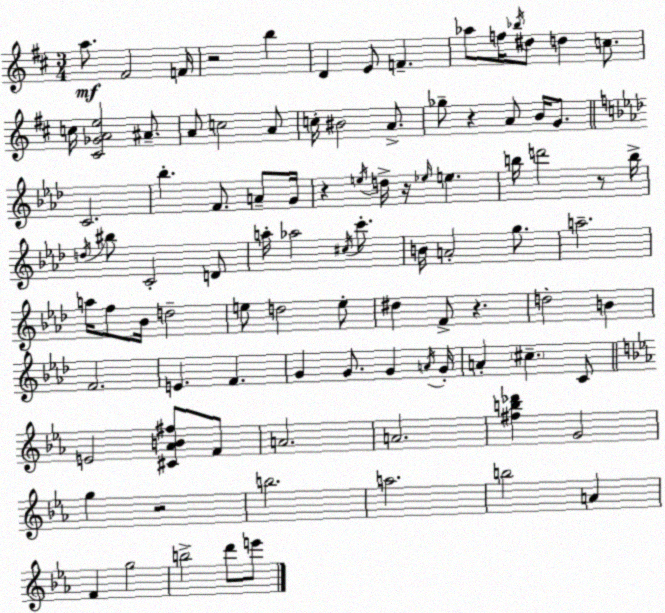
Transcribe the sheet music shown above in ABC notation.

X:1
T:
M:3/4
L:1/8
K:D
!mf!a3/2 F4 =F/2 | z4 b2 | D2 E !tenuto!=F3 | _a =f/2 {/_b/2} ^d =d2 =c3/2 |
=c/2 [^C_GAe]4 !tenuto!^A3/2 | A =c4 A | .=c/2 ^B4 !accent!A3/2 | !tenuto!_g z2 A B/2 =G3/2 ||
K:Ab
C6 | .b3 F3/2 !tenuto!=A G/2 | z2 {/=e/2} !accent!=d/2 z/2 {_e/2} =e3 | =b/2 =d'4 z !accent!=b/2 |
{/=d/2} ^b .C4 =D | .=a/2 _a4 {/^c/2} .=c'3/2 | =B/2 .=A4 g3/2 | !tenuto!=a6 |
=a/2 f B/2 !tenuto!=d4 | =e =d4 .=e | ^d2 !accent!F z3 | .=d4 =B2 |
F6 | =E3 F3 | G2 G3/2 G2 {/=A/2} .G/2 | .=A2 !tenuto!^c3 =C ||
K:Cm
=E4 [^CA=B^f] =F | =A6 | =A6 | [^f=b_d']2 G4 |
g2 z4 | =b6 | =a6 | =b4 =A2 |
F2 g4 | !accent!=b4 d' =e' |]